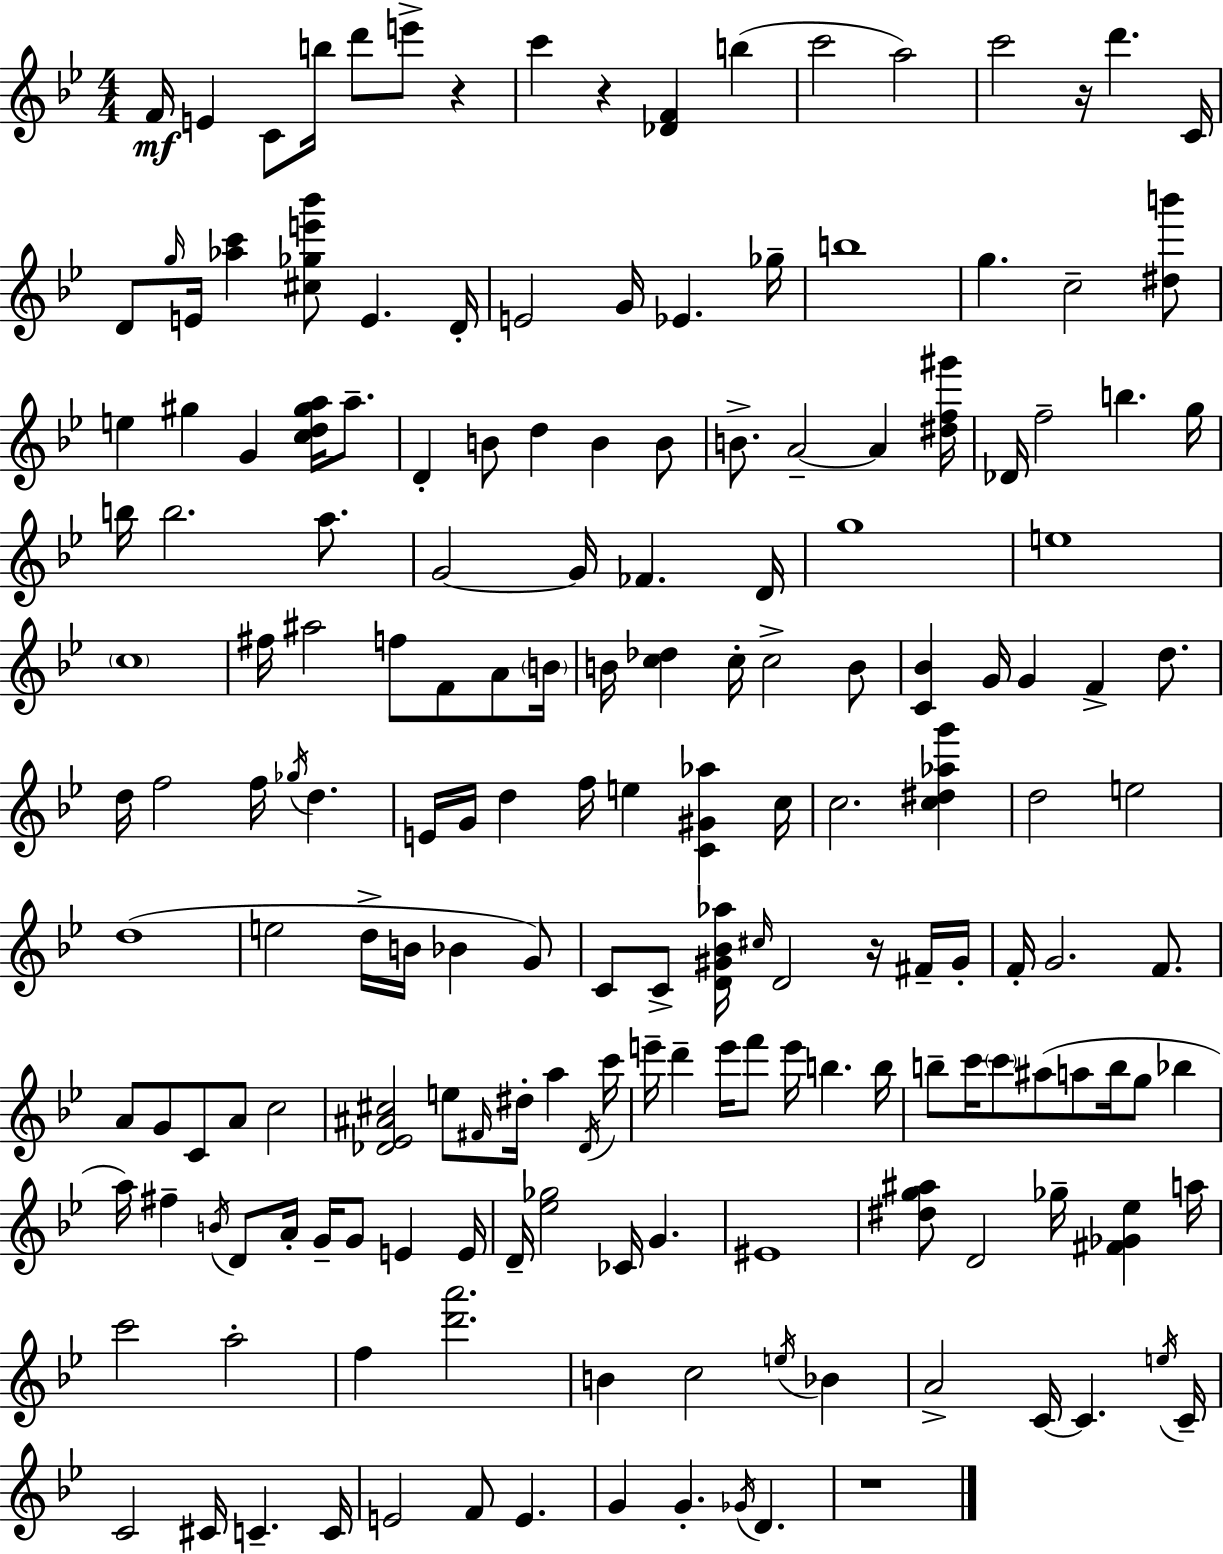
{
  \clef treble
  \numericTimeSignature
  \time 4/4
  \key bes \major
  f'16\mf e'4 c'8 b''16 d'''8 e'''8-> r4 | c'''4 r4 <des' f'>4 b''4( | c'''2 a''2) | c'''2 r16 d'''4. c'16 | \break d'8 \grace { g''16 } e'16 <aes'' c'''>4 <cis'' ges'' e''' bes'''>8 e'4. d'16-. | e'2 g'16 ees'4. ges''16-- | b''1 | g''4. c''2-- <dis'' b'''>8 | \break e''4 gis''4 g'4 <c'' d'' gis'' a''>16 a''8.-- | d'4-. b'8 d''4 b'4 b'8 | b'8.-> a'2--~ a'4 <dis'' f'' gis'''>16 | des'16 f''2-- b''4. g''16 | \break b''16 b''2. a''8. | g'2~ g'16 fes'4. d'16 | g''1 | e''1 | \break \parenthesize c''1 | fis''16 ais''2 f''8 f'8 a'8 \parenthesize b'16 | b'16 <c'' des''>4 c''16-. c''2-> b'8 | <c' bes'>4 g'16 g'4 f'4-> d''8. | \break d''16 f''2 f''16 \acciaccatura { ges''16 } d''4. | e'16 g'16 d''4 f''16 e''4 <c' gis' aes''>4 c''16 | c''2. <c'' dis'' aes'' g'''>4 | d''2 e''2 | \break d''1( | e''2 d''16-> b'16 bes'4 g'8) | c'8 c'8-> <d' gis' bes' aes''>16 \grace { cis''16 } d'2 r16 fis'16-- gis'16-. | f'16-. g'2. f'8. | \break a'8 g'8 c'8 a'8 c''2 | <des' ees' ais' cis''>2 e''8 \grace { fis'16 } dis''16-. a''4 \acciaccatura { des'16 } c'''16 | e'''16-- d'''4-- e'''16 f'''8 e'''16 b''4. b''16 | b''8-- c'''16 \parenthesize c'''8 ais''8( a''8 b''16 g''8 bes''4 | \break a''16) fis''4-- \acciaccatura { b'16 } d'8 a'16-. g'16-- g'8 e'4 e'16 | d'16-- <ees'' ges''>2 ces'16 g'4. | eis'1 | <dis'' g'' ais''>8 d'2 ges''16-- <fis' ges' ees''>4 a''16 | \break c'''2 a''2-. | f''4 <d''' a'''>2. | b'4 c''2 \acciaccatura { e''16 } bes'4 | a'2-> c'16~ c'4. \acciaccatura { e''16 } c'16-- | \break c'2 cis'16 c'4.-- c'16 | e'2 f'8 e'4. | g'4 g'4.-. \acciaccatura { ges'16 } d'4. | r1 | \break \bar "|."
}